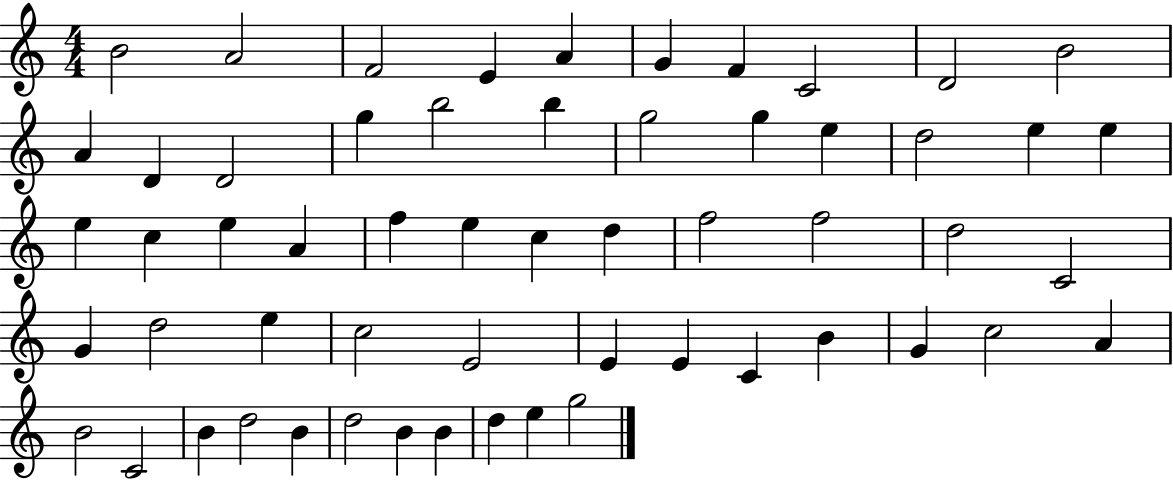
B4/h A4/h F4/h E4/q A4/q G4/q F4/q C4/h D4/h B4/h A4/q D4/q D4/h G5/q B5/h B5/q G5/h G5/q E5/q D5/h E5/q E5/q E5/q C5/q E5/q A4/q F5/q E5/q C5/q D5/q F5/h F5/h D5/h C4/h G4/q D5/h E5/q C5/h E4/h E4/q E4/q C4/q B4/q G4/q C5/h A4/q B4/h C4/h B4/q D5/h B4/q D5/h B4/q B4/q D5/q E5/q G5/h